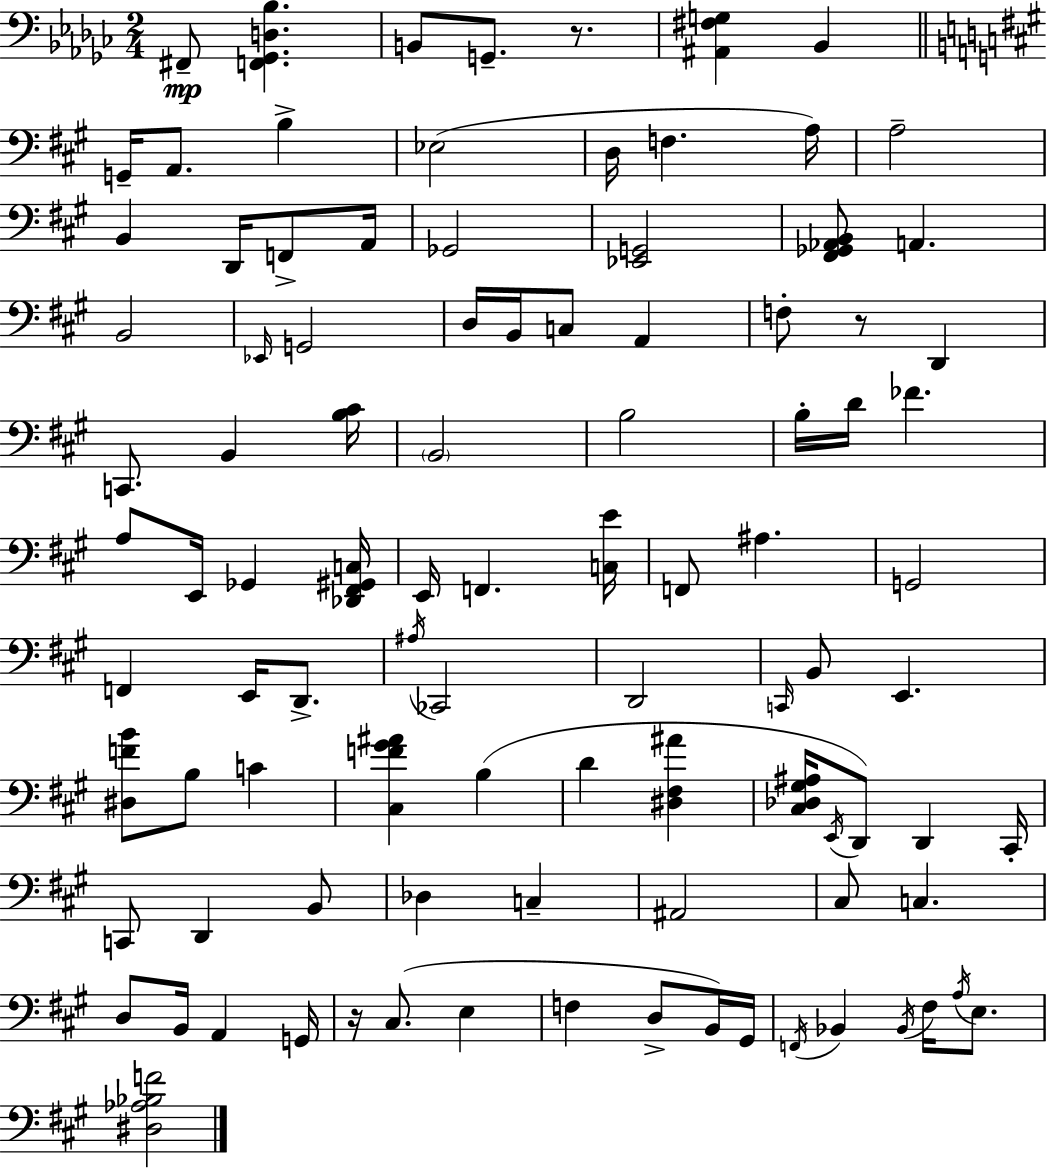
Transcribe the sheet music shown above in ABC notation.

X:1
T:
M:2/4
L:1/8
K:Ebm clef=bass
!mp!!tenuto!^F,, [=F,,G,,=D,B,]3 | =B,, !tenuto!=G,,3/2 z3/2 | [^A,,^F,=G,]2 B,,2 ||
K:A clef=bass
!tenuto!=G,,/2 A,,3/2 !accent!B,2 | (_E,4 | D,/2 =F,3 A,/2) | !tenuto!A,4 |
B,,2 D,,/2 !accent!=F,, A,,/2 | _G,,4 | [_E,,=G,,]4 | [F,,_G,,_A,,B,,] =A,,3 |
B,,4 | {_E,,/2} =G,,4 | D,/2 B,,/2 =C, A,,2 | .=F, z D,,2 |
=C,,3/2 B,,2 [B,^C]/2 | B,,4 | B,4 | .B,/2 D/2 _F3 |
A, E,,/2 _G,,2 [_D,,F,,^G,,=C,]/2 | E,,/2 =F,,3 [=C,E]/2 | =F,, ^A,3 | =G,,4 |
=F,,2 E,,/2 !accent!D,,3/2 | {/^A,/2} _C,,4 | D,,4 | {=C,,/2} B,, E,,3 |
[^D,=FB] B, =C2 | [C,=FG^A]2 (B,2 | D2 [^D,F,^A]2 | [C,_D,G,^A,]/2 {/E,,/2} =D,,) =D,,2 .C,,/2 |
=C,, D,,2 B,, | _D,2 !tenuto!=C,2 | ^A,,4 | C, =C,3 |
D, B,,/2 A,,2 =G,,/2 | z/2 (C,3/2 E,2 | =F,2 !accent!D, B,,/2) G,,/2 | {/=F,,/2} _B,,2 {/_B,,/2} ^F,/2 {/A,/2} E,3/2 |
[^D,_A,_B,=F]4 |]